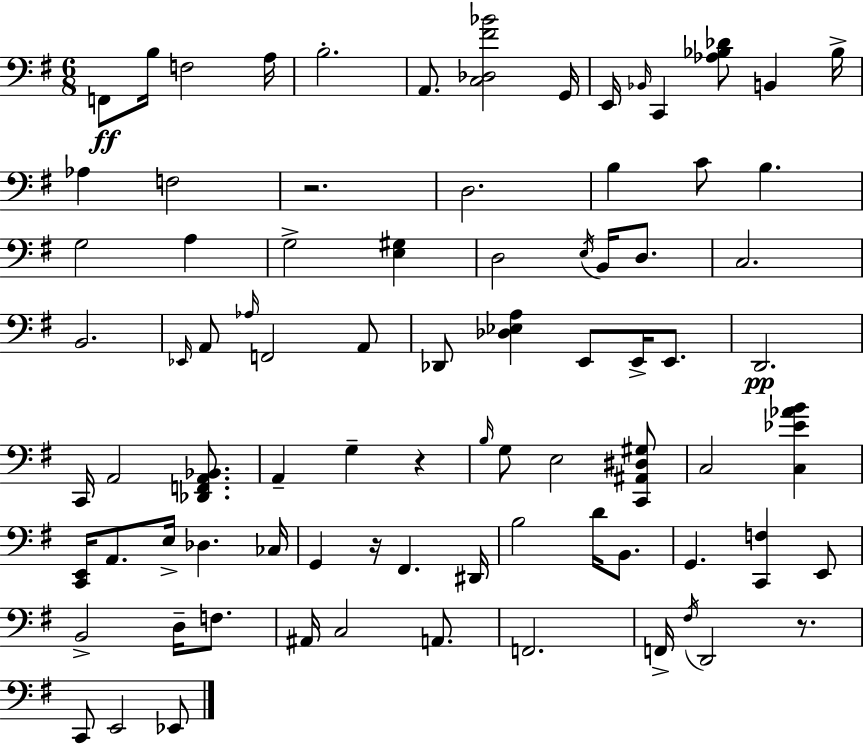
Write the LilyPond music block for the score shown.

{
  \clef bass
  \numericTimeSignature
  \time 6/8
  \key e \minor
  f,8\ff b16 f2 a16 | b2.-. | a,8. <c des fis' bes'>2 g,16 | e,16 \grace { bes,16 } c,4 <aes bes des'>8 b,4 bes16-> | \break aes4 f2 | r2. | d2. | b4 c'8 b4. | \break g2 a4 | g2-> <e gis>4 | d2 \acciaccatura { e16 } b,16 d8. | c2. | \break b,2. | \grace { ees,16 } a,8 \grace { aes16 } f,2 a,8 | des,8 <des ees a>4 e,8 e,16-> e,8. | d,2.\pp | \break c,16 a,2 <des, f, a, bes,>8. | a,4-- g4-- r4 | \grace { b16 } g8 e2 <c, ais, dis gis>8 | c2 <c ees' aes' b'>4 | \break <c, e,>16 a,8. e16-> des4. ces16 | g,4 r16 fis,4. dis,16 | b2 d'16 b,8. | g,4. <c, f>4 e,8 | \break b,2-> d16-- f8. | ais,16 c2 a,8. | f,2. | f,16-> \acciaccatura { fis16 } d,2 r8. | \break c,8 e,2 ees,8 | \bar "|."
}